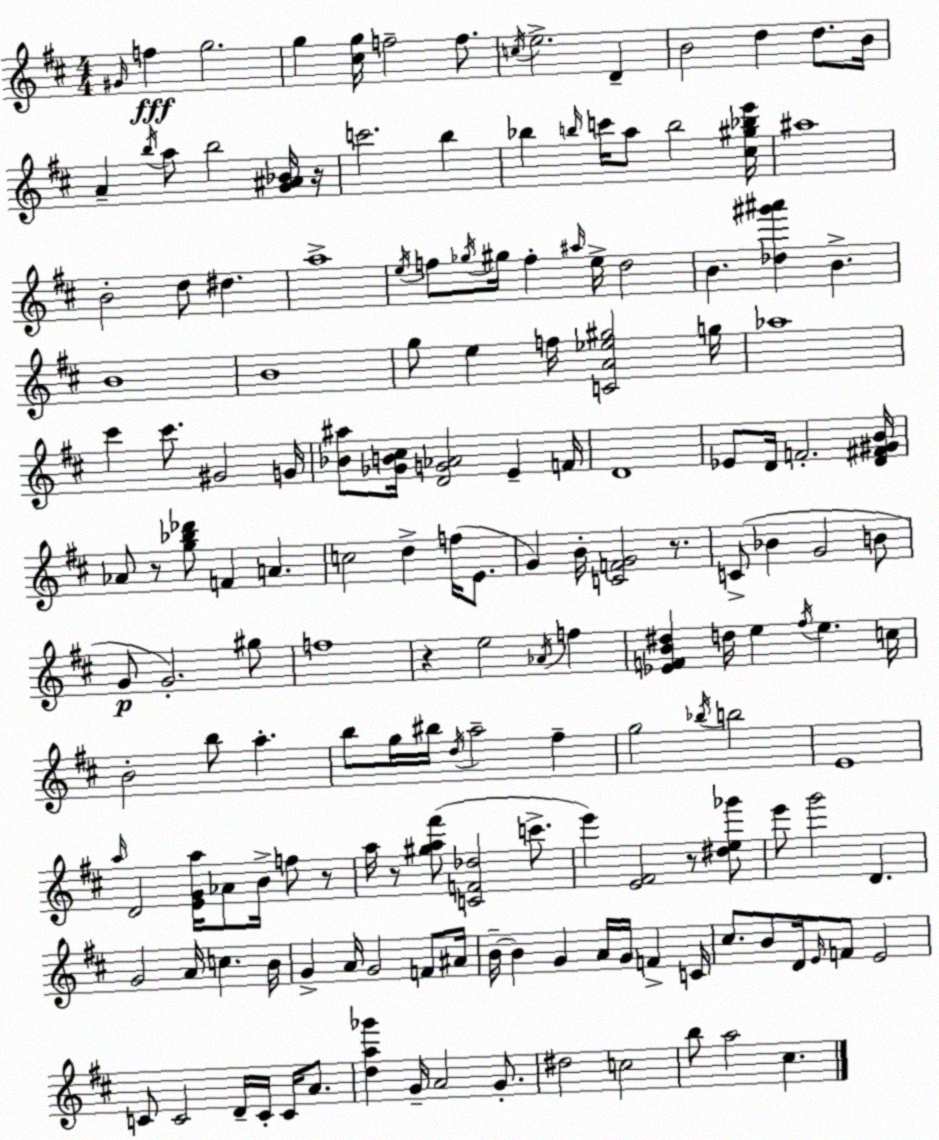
X:1
T:
M:4/4
L:1/8
K:D
{^G/2} !fff!=f2 =g6 | g2 [cg]/2 !tenuto!=f4 =f3/2 | {/=c/2} !accent!e6 !tenuto!D2 | B4 d2 d3/2 B/2 |
!tenuto!A2 {/b/2} a b4 [G^A_B]/2 z/2 | =c'6 b2 | _b2 {=b/2} =c'/2 a =b4 [^c^g_be']/2 | ^a8 |
.B4 d ^d3 | !accent!a8 | {/e/2} =f {/_g/2} ^g/2 .=f2 {^a/2} !accent!e/2 d4 | B3 [_d^g'^a']2 !accent!B3 |
B8 | B8 | g e2 =f/2 [=CA_e^g]4 =g/2 | _a8 |
c'2 c'3/2 ^G4 =G/2 | [_B^a] [_G=Bc]/2 [D=G_A]4 !tenuto!E2 =F/2 | D8 | _E D/2 .=F6 [D^F^GB]/2 |
_A z [g_b_d'] =F2 =A3 | =c4 !accent!d2 (=f/2 E3/2 | G2) .B/2 [=C=FG]4 z3/2 | (!accent!=C _B2 G4 =B |
!p!G .G6) ^g | =f8 | z2 e4 {/_A/2} =f2 | [_E=FB^d]2 =d/2 =e2 {/^f/2} =e3 =c/2 |
.B4 b .a3 | b g/2 ^b/2 {/d/2} !tenuto!a4 !tenuto!f2 | g4 {/_b/2} =b4 | E8 |
{a/2} D4 [EGa]/2 _A !accent!B/2 =f z | a/2 z ([^gaf'] [=C=F_d]4 !accent!=c'3/2 | e'2) [EF]4 z [^de_g'] | e' g'4 D3 |
G4 A/2 =c3 B/2 | !accent!G2 A/2 G4 =F ^A/2 | !tenuto!B/2- B2 G2 A/2 G/2 !accent!=F2 =C/2 | c3/2 B D/2 {E/2} =F E4 |
=C =C4 !tenuto!D/2 .=C/2 =C/2 A3/2 | [da_g']2 !tenuto!=G/2 A4 .=G3/2 | ^d4 =c4 | b a4 c3 |]